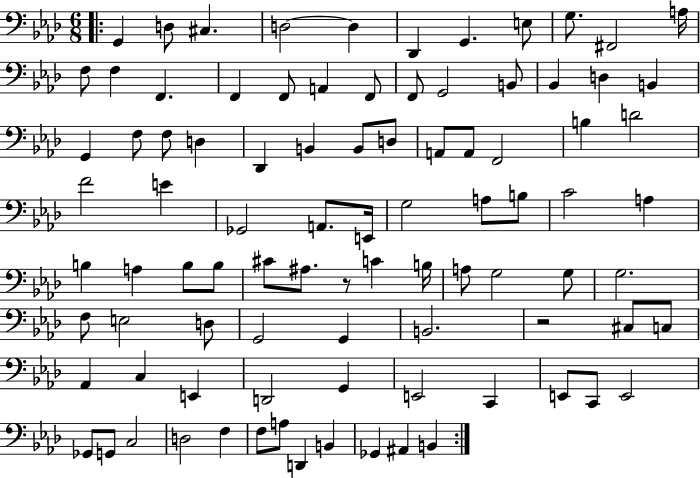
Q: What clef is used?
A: bass